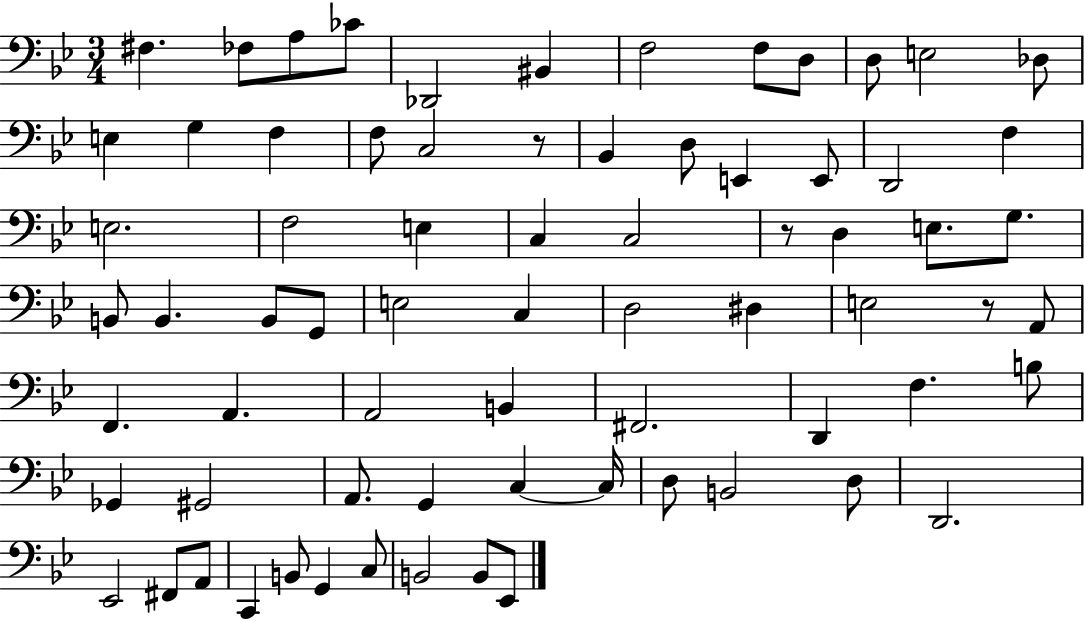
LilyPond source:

{
  \clef bass
  \numericTimeSignature
  \time 3/4
  \key bes \major
  fis4. fes8 a8 ces'8 | des,2 bis,4 | f2 f8 d8 | d8 e2 des8 | \break e4 g4 f4 | f8 c2 r8 | bes,4 d8 e,4 e,8 | d,2 f4 | \break e2. | f2 e4 | c4 c2 | r8 d4 e8. g8. | \break b,8 b,4. b,8 g,8 | e2 c4 | d2 dis4 | e2 r8 a,8 | \break f,4. a,4. | a,2 b,4 | fis,2. | d,4 f4. b8 | \break ges,4 gis,2 | a,8. g,4 c4~ c16 | d8 b,2 d8 | d,2. | \break ees,2 fis,8 a,8 | c,4 b,8 g,4 c8 | b,2 b,8 ees,8 | \bar "|."
}